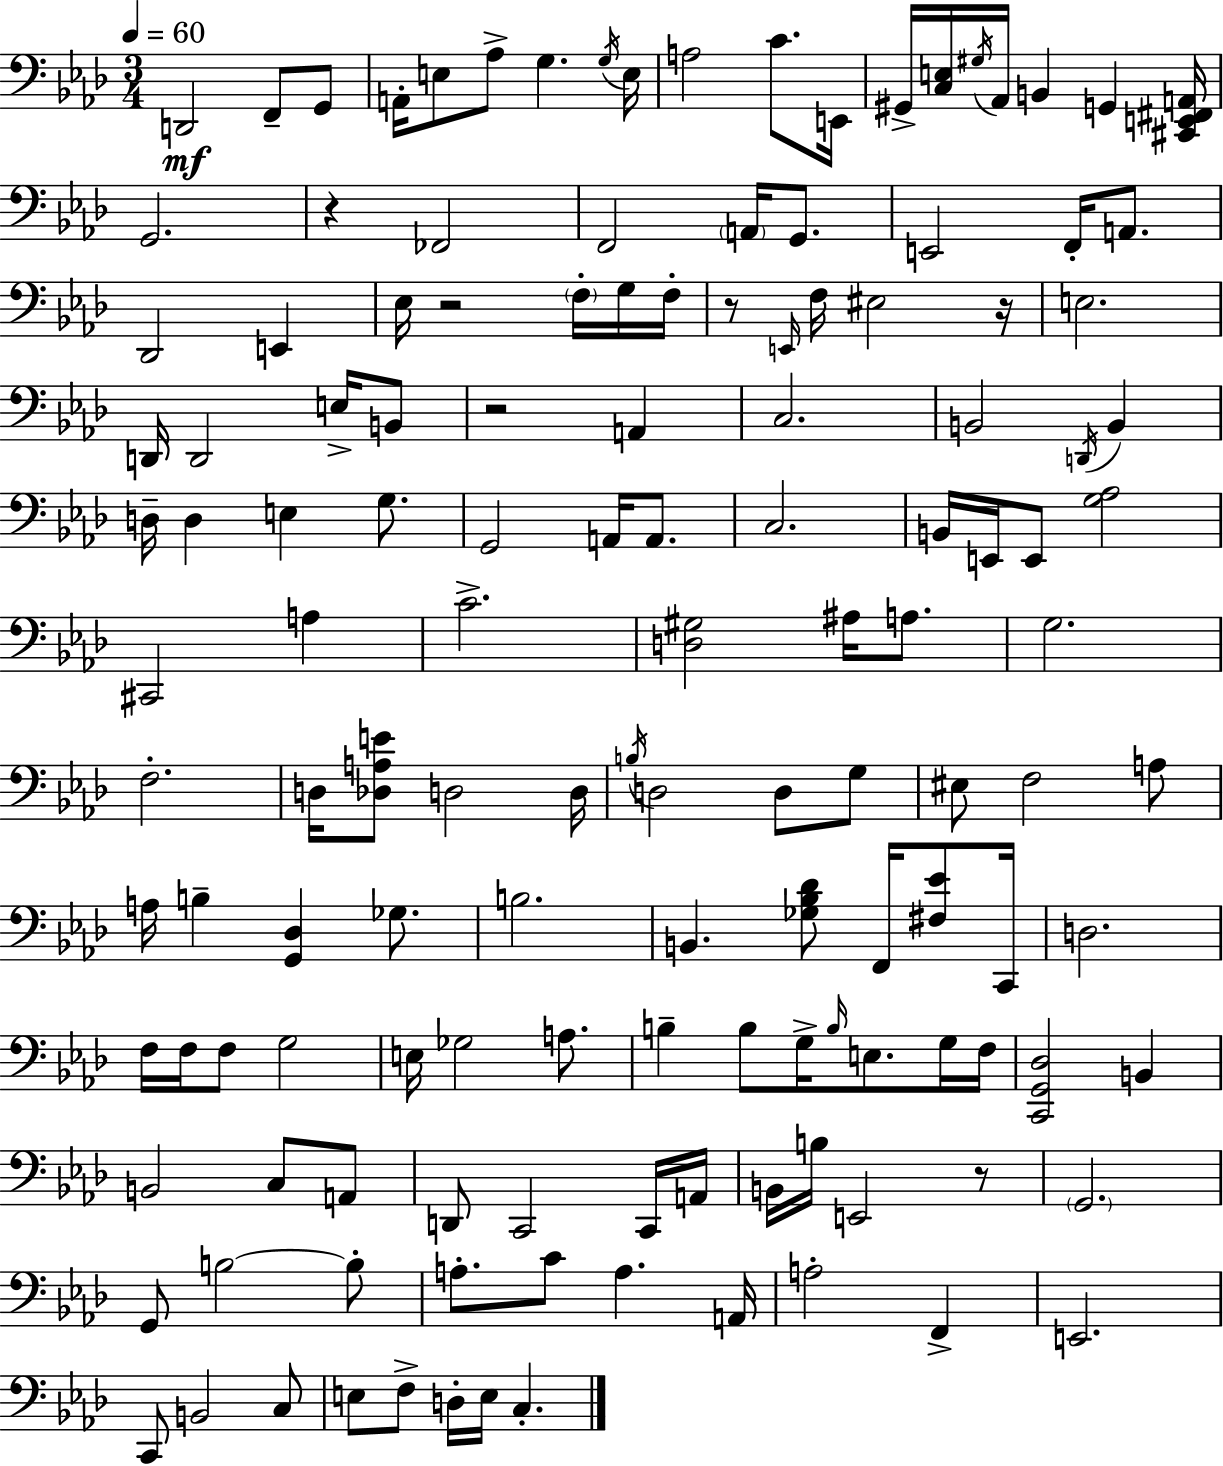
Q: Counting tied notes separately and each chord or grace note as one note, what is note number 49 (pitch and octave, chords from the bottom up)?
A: E3